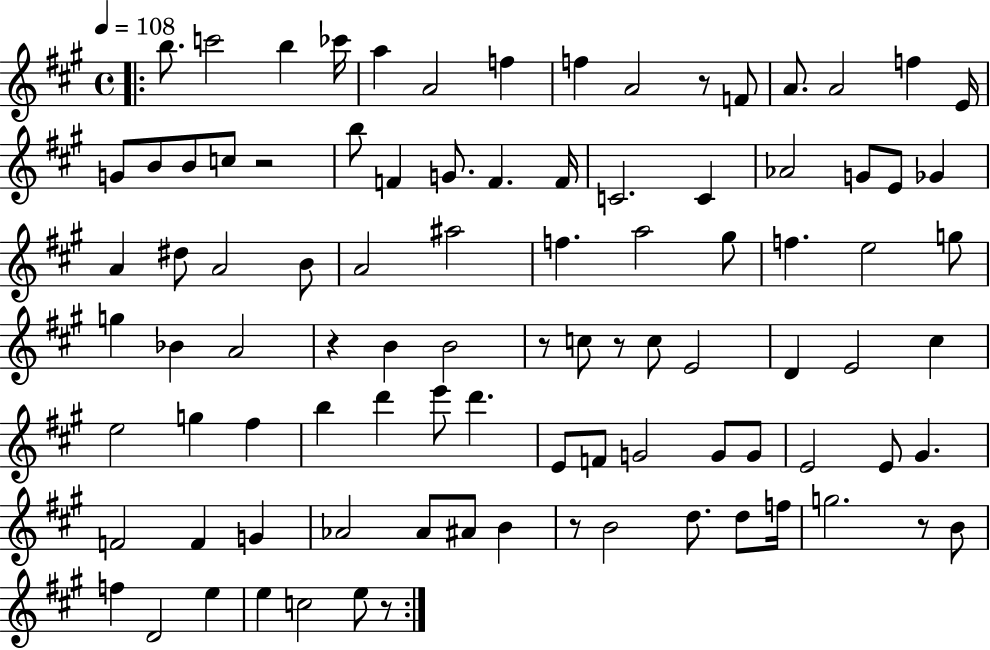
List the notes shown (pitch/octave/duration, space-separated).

B5/e. C6/h B5/q Cb6/s A5/q A4/h F5/q F5/q A4/h R/e F4/e A4/e. A4/h F5/q E4/s G4/e B4/e B4/e C5/e R/h B5/e F4/q G4/e. F4/q. F4/s C4/h. C4/q Ab4/h G4/e E4/e Gb4/q A4/q D#5/e A4/h B4/e A4/h A#5/h F5/q. A5/h G#5/e F5/q. E5/h G5/e G5/q Bb4/q A4/h R/q B4/q B4/h R/e C5/e R/e C5/e E4/h D4/q E4/h C#5/q E5/h G5/q F#5/q B5/q D6/q E6/e D6/q. E4/e F4/e G4/h G4/e G4/e E4/h E4/e G#4/q. F4/h F4/q G4/q Ab4/h Ab4/e A#4/e B4/q R/e B4/h D5/e. D5/e F5/s G5/h. R/e B4/e F5/q D4/h E5/q E5/q C5/h E5/e R/e